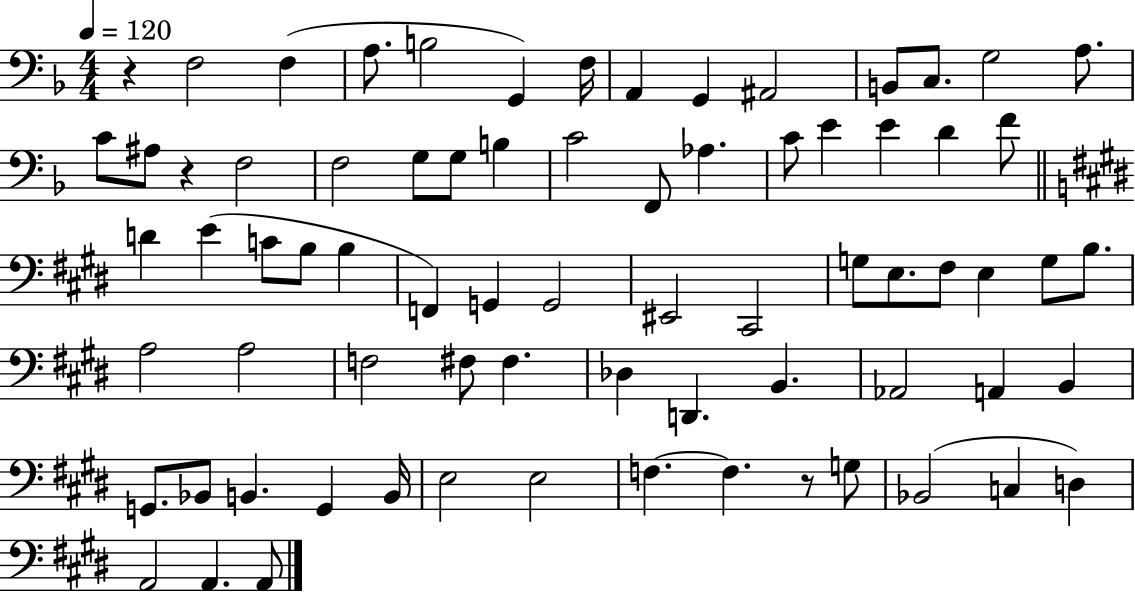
R/q F3/h F3/q A3/e. B3/h G2/q F3/s A2/q G2/q A#2/h B2/e C3/e. G3/h A3/e. C4/e A#3/e R/q F3/h F3/h G3/e G3/e B3/q C4/h F2/e Ab3/q. C4/e E4/q E4/q D4/q F4/e D4/q E4/q C4/e B3/e B3/q F2/q G2/q G2/h E#2/h C#2/h G3/e E3/e. F#3/e E3/q G3/e B3/e. A3/h A3/h F3/h F#3/e F#3/q. Db3/q D2/q. B2/q. Ab2/h A2/q B2/q G2/e. Bb2/e B2/q. G2/q B2/s E3/h E3/h F3/q. F3/q. R/e G3/e Bb2/h C3/q D3/q A2/h A2/q. A2/e